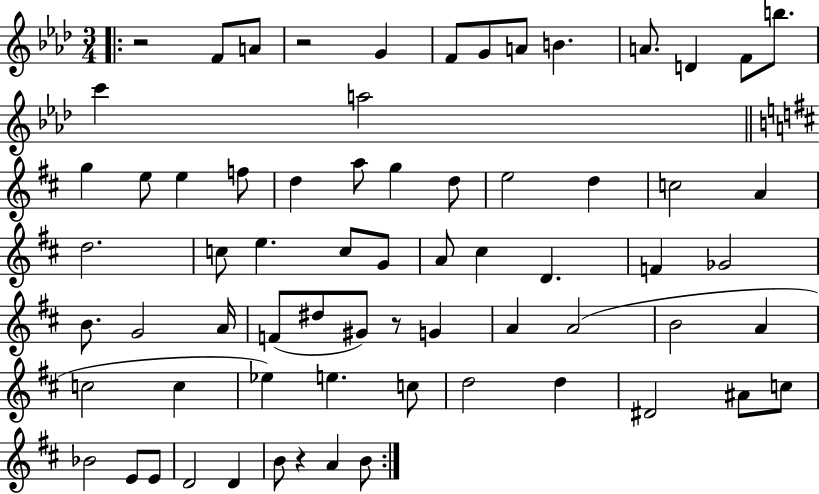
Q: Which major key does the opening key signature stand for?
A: Ab major